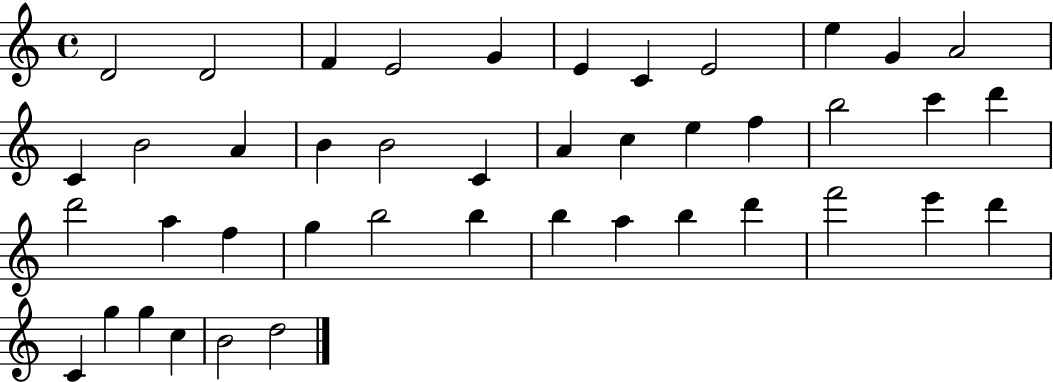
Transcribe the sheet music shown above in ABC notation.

X:1
T:
M:C
L:1/8
K:C
D4 D4 | F2 E4 G2 | E2 C2 E4 | e2 G2 A4 |
C2 B4 A2 | B2 B4 C2 | A2 c2 e2 f2 | b4 c'2 d'2 |
d'4 a2 f2 | g2 b4 b2 | b2 a2 b2 d'2 | f'4 e'2 d'2 |
C2 g2 g2 c2 | B4 d4 |]